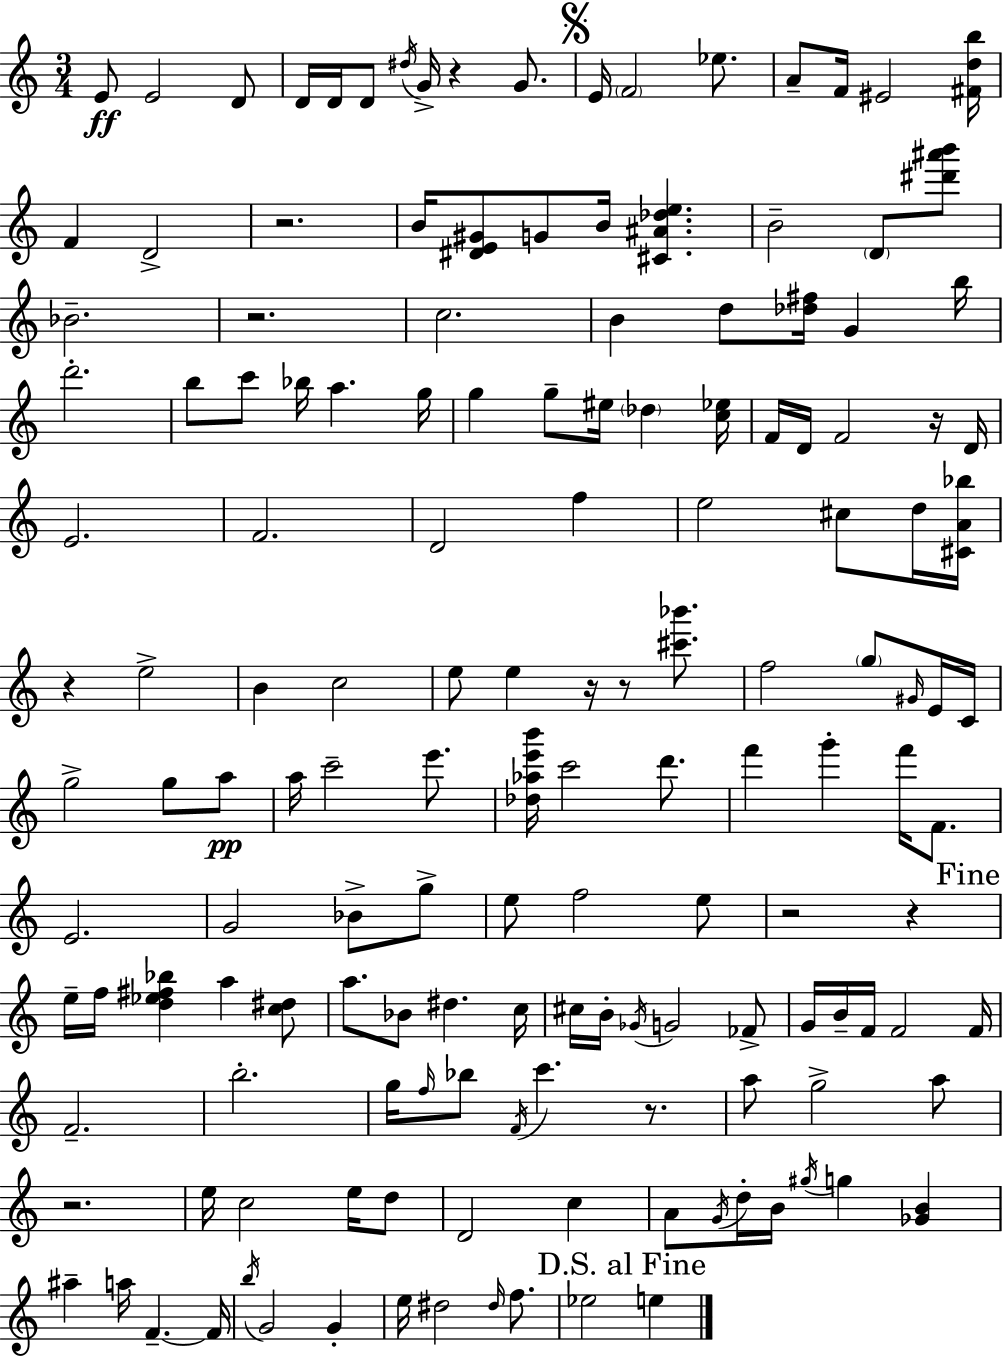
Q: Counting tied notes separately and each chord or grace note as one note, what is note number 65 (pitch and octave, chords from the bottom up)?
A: G#4